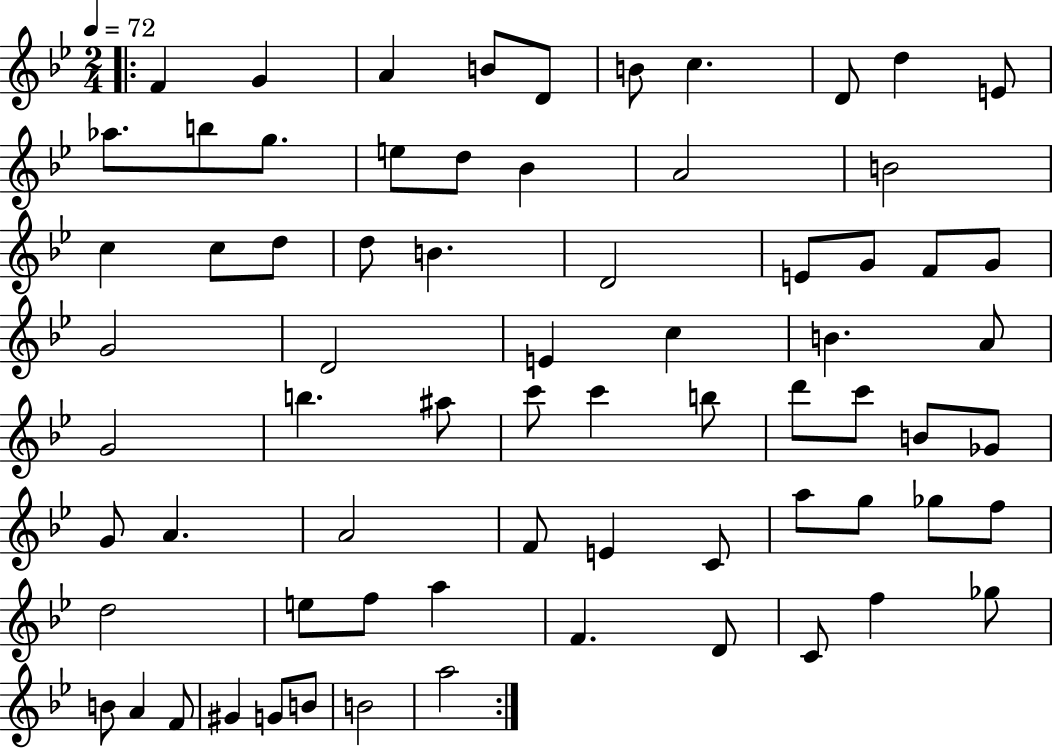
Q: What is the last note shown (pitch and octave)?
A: A5